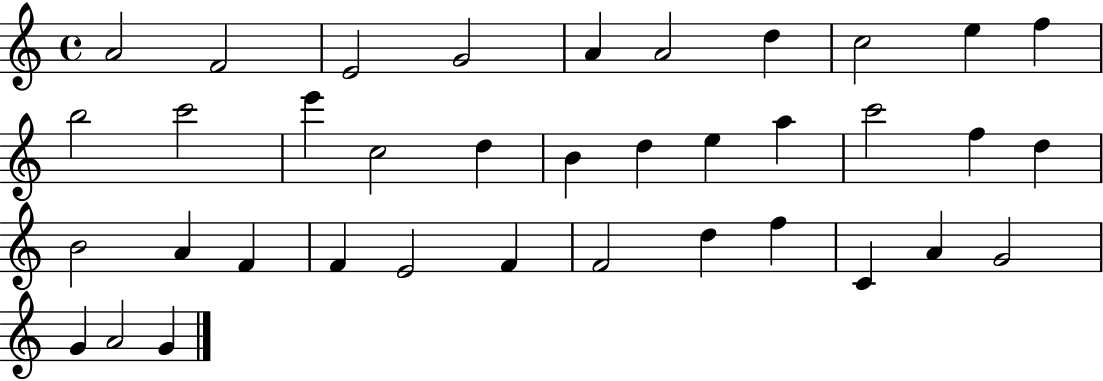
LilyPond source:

{
  \clef treble
  \time 4/4
  \defaultTimeSignature
  \key c \major
  a'2 f'2 | e'2 g'2 | a'4 a'2 d''4 | c''2 e''4 f''4 | \break b''2 c'''2 | e'''4 c''2 d''4 | b'4 d''4 e''4 a''4 | c'''2 f''4 d''4 | \break b'2 a'4 f'4 | f'4 e'2 f'4 | f'2 d''4 f''4 | c'4 a'4 g'2 | \break g'4 a'2 g'4 | \bar "|."
}